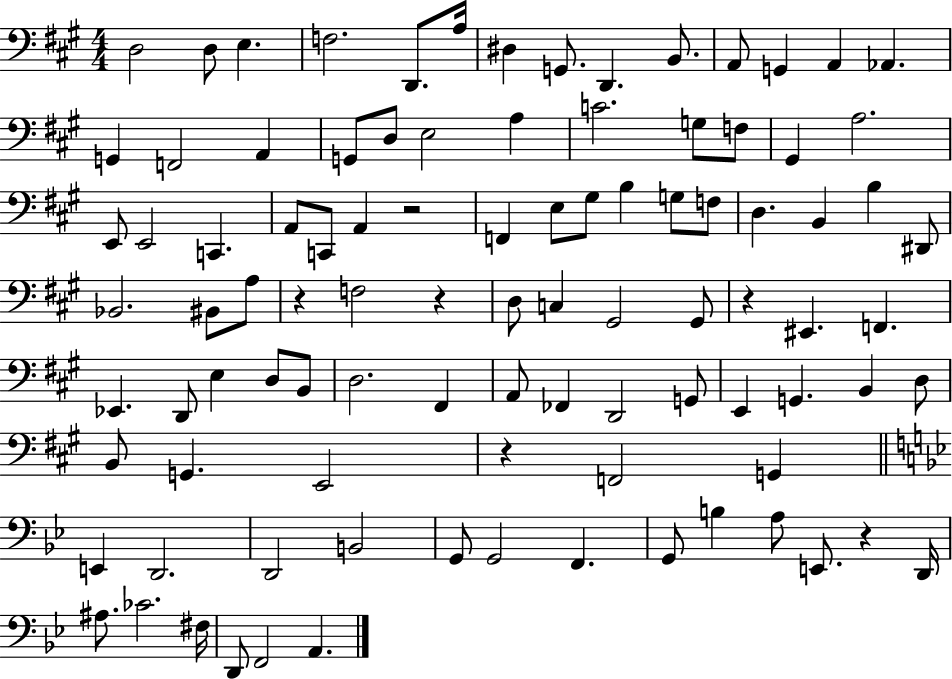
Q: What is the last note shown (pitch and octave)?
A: A2